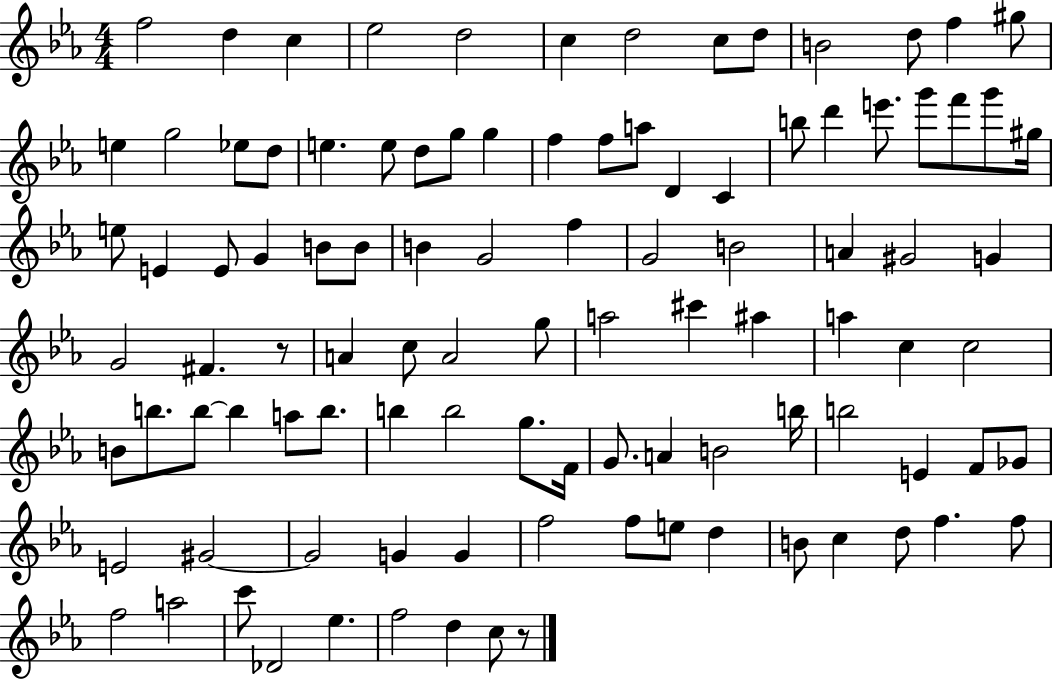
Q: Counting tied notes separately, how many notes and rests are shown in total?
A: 102